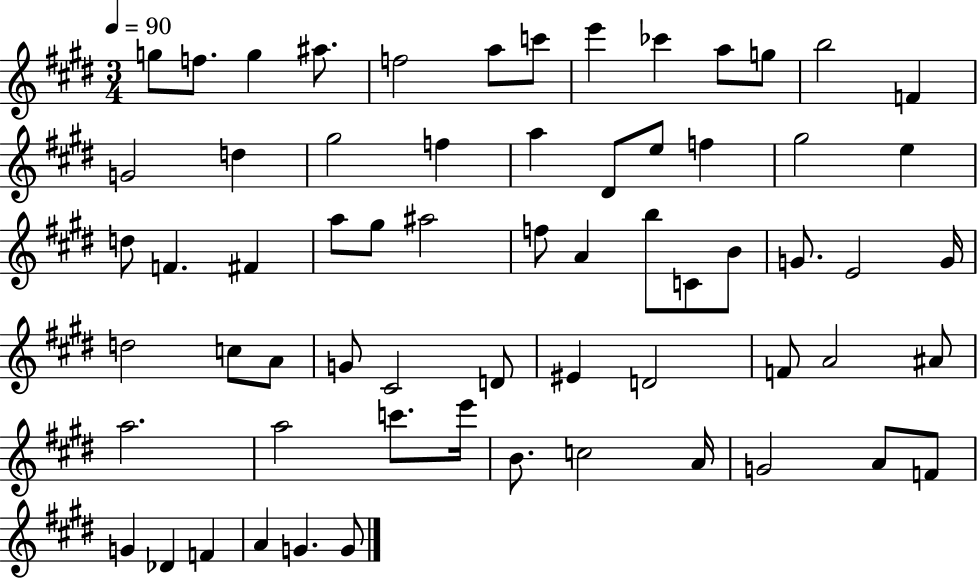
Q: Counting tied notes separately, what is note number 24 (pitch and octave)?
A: D5